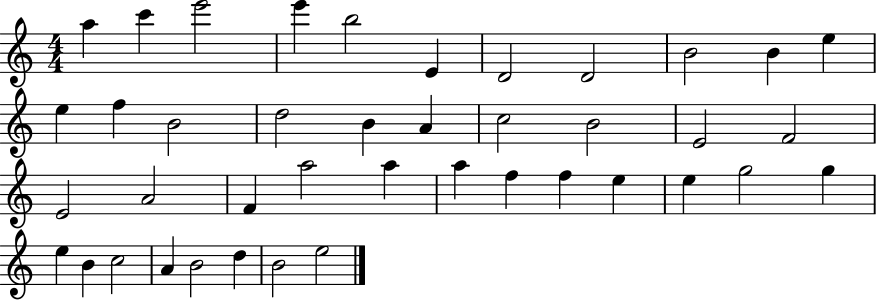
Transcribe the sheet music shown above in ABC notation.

X:1
T:
M:4/4
L:1/8
K:C
a2 c'2 e'4 | e'2 b4 E2 | D4 D4 | B4 B2 e2 |
e2 f2 B4 | d4 B2 A2 | c4 B4 | E4 F4 |
E4 A4 | F2 a4 a2 | a2 f2 f2 e2 | e2 g4 g2 |
e2 B2 c4 | A2 B4 d2 | B4 e4 |]